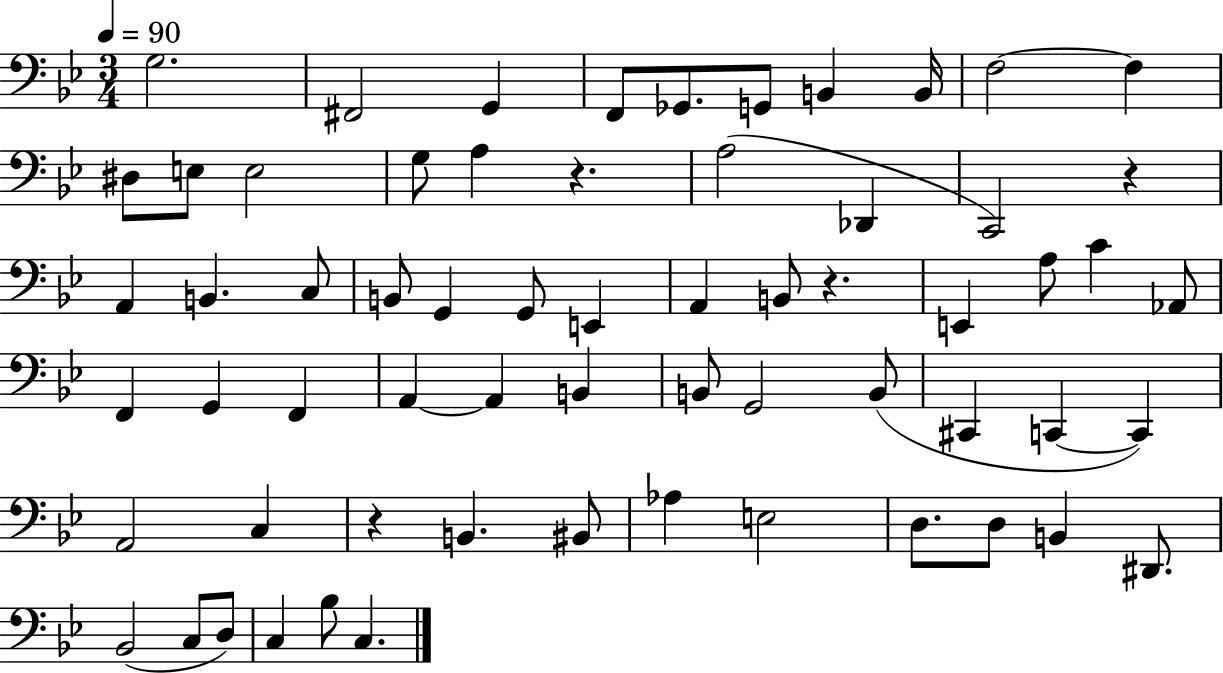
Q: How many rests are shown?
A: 4